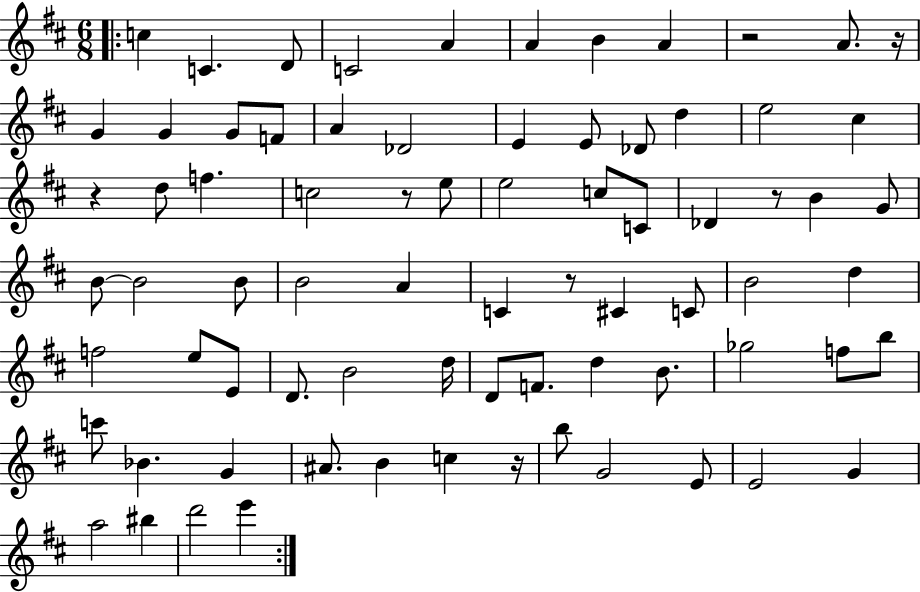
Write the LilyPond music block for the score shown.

{
  \clef treble
  \numericTimeSignature
  \time 6/8
  \key d \major
  \repeat volta 2 { \bar ".|:" c''4 c'4. d'8 | c'2 a'4 | a'4 b'4 a'4 | r2 a'8. r16 | \break g'4 g'4 g'8 f'8 | a'4 des'2 | e'4 e'8 des'8 d''4 | e''2 cis''4 | \break r4 d''8 f''4. | c''2 r8 e''8 | e''2 c''8 c'8 | des'4 r8 b'4 g'8 | \break b'8~ b'2 b'8 | b'2 a'4 | c'4 r8 cis'4 c'8 | b'2 d''4 | \break f''2 e''8 e'8 | d'8. b'2 d''16 | d'8 f'8. d''4 b'8. | ges''2 f''8 b''8 | \break c'''8 bes'4. g'4 | ais'8. b'4 c''4 r16 | b''8 g'2 e'8 | e'2 g'4 | \break a''2 bis''4 | d'''2 e'''4 | }
}